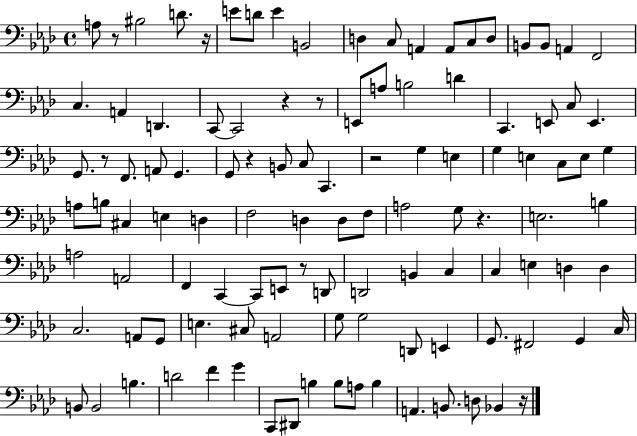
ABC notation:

X:1
T:
M:C
L:1/8
K:Ab clef=bass
=A, z ^B,4 =D3/2 z/2 | =E =D =E2 =B,,4 | =D,2 C, =A,,2 =A,, C, =D, | =B,, =B,, =A,,2 F,,4 |
C,3 =A,,2 =D,,3 | C,,- C,,4 z2 z | =E,, =A, =B,4 =D2 | C,,3 =E,, C, =E,,3 |
G,,3/2 z F,,3/2 =A,, G,,3 | G,, z2 =B,, C, C,,3 | z4 G,2 =E,2 | G,2 =E,2 C, =E, G,2 |
=A, =B, ^C,2 =E,2 =D,2 | F,4 =D,2 =D, F, | =A,4 G, z3 | =E,6 =B,2 |
=A,4 =A,,4 | F,,2 C,,2- C,, =E,, z =D,, | =D,,4 =B,,2 C,2 | C,2 =E,2 =D,2 =D,2 |
C,6 =A,, G,, | =E,3 ^C, =A,,4 | G, G,4 =D,, =E,,2 | G,,3/2 ^F,,4 G,,2 C,/2 |
=B,, =B,,4 =B,3 | =D4 F2 G2 | C,, ^D,, =B,2 =B, =A, =B,2 | =A,,3 =B,,3/2 =D, _B,,2 z/2 |]